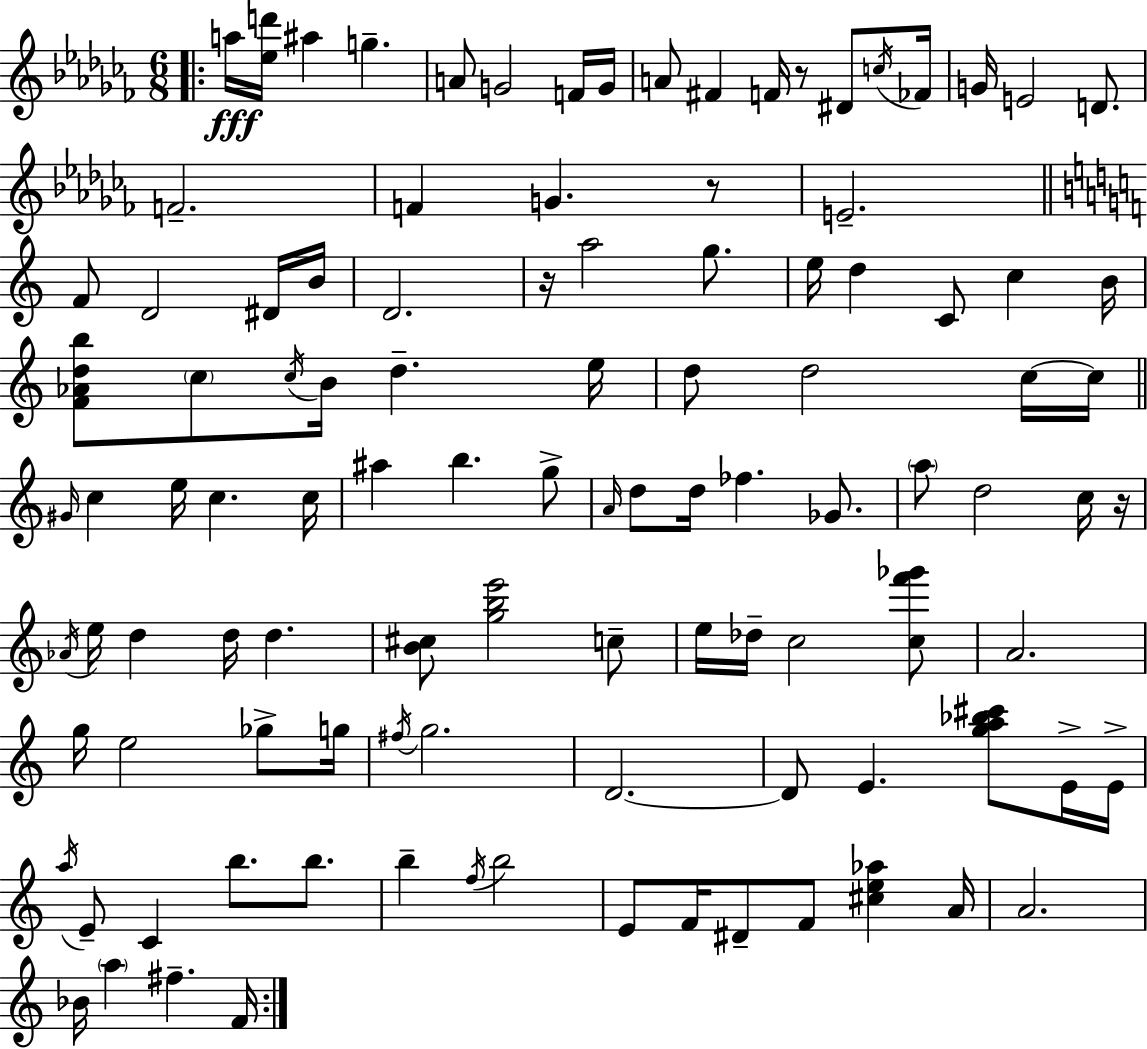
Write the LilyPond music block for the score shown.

{
  \clef treble
  \numericTimeSignature
  \time 6/8
  \key aes \minor
  \repeat volta 2 { \bar ".|:" a''16\fff <ees'' d'''>16 ais''4 g''4.-- | a'8 g'2 f'16 g'16 | a'8 fis'4 f'16 r8 dis'8 \acciaccatura { c''16 } fes'16 | g'16 e'2 d'8. | \break f'2.-- | f'4 g'4. r8 | e'2.-- | \bar "||" \break \key a \minor f'8 d'2 dis'16 b'16 | d'2. | r16 a''2 g''8. | e''16 d''4 c'8 c''4 b'16 | \break <f' aes' d'' b''>8 \parenthesize c''8 \acciaccatura { c''16 } b'16 d''4.-- e''16 | d''8 d''2 c''16~ c''16 | \bar "||" \break \key c \major \grace { gis'16 } c''4 e''16 c''4. c''16 | ais''4 b''4. g''8-> | \grace { a'16 } d''8 d''16 fes''4. ges'8. | \parenthesize a''8 d''2 c''16 r16 | \break \acciaccatura { aes'16 } e''16 d''4 d''16 d''4. | <b' cis''>8 <g'' b'' e'''>2 c''8-- | e''16 des''16-- c''2 <c'' f''' ges'''>8 | a'2. | \break g''16 e''2 ges''8-> g''16 | \acciaccatura { fis''16 } g''2. | d'2.~ | d'8 e'4. <g'' a'' bes'' cis'''>8 e'16-> e'16-> | \break \acciaccatura { a''16 } e'8-- c'4 b''8. b''8. | b''4-- \acciaccatura { f''16 } b''2 | e'8 f'16 dis'8-- f'8 <cis'' e'' aes''>4 a'16 | a'2. | \break bes'16 \parenthesize a''4 fis''4.-- f'16 | }
}